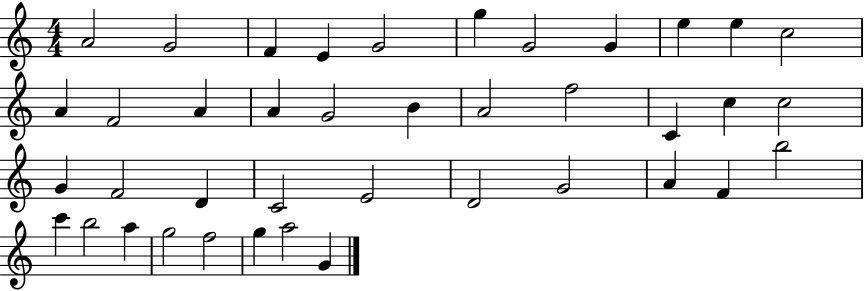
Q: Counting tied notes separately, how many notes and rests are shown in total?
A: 40